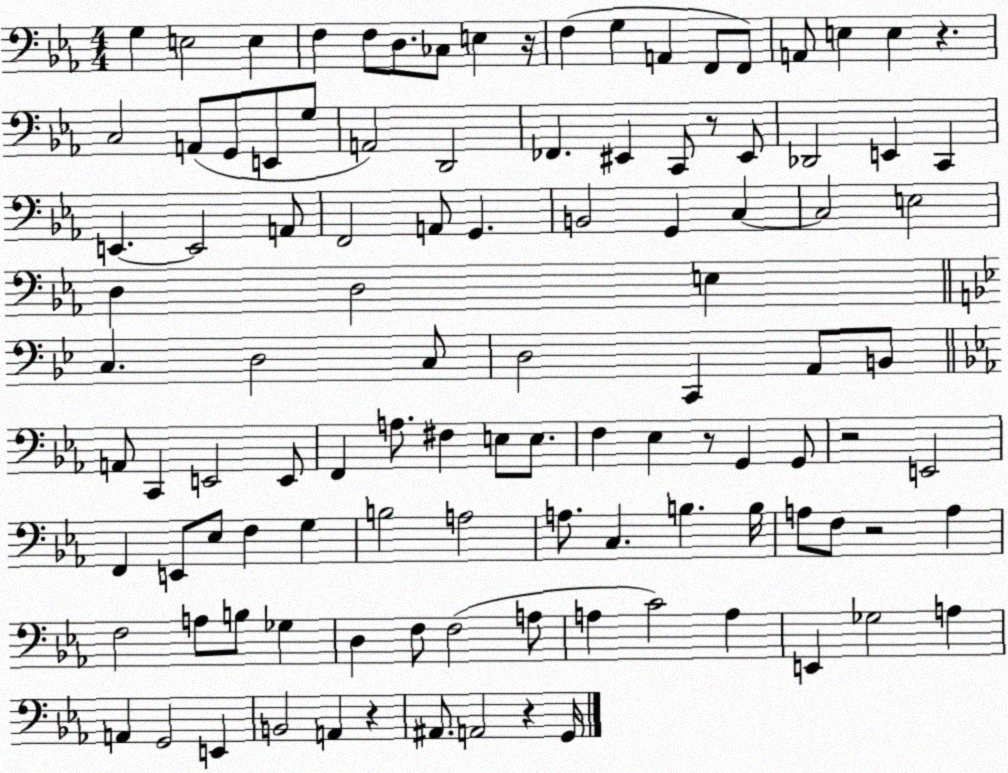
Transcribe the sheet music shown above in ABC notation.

X:1
T:
M:4/4
L:1/8
K:Eb clef=bass
G,2 =E,4 =E,2 | F,2 F, D,3/2 _C, =E,2 z/2 | (F,2 G,2 =A,,2 F,, F,,) | =A,, =E,2 =E,2 z3 |
C,4 (=A,, G,, =E,, G, | =A,,4) D,,4 | _F,,3 ^E,,2 C,, z ^E,, | _D,,4 =E,,2 C,,2 |
=E,,3- =E,,4 =A,, | F,,4 =A,, G,,3 | =B,,4 G,,2 C,2- | C,4 =E,4 |
D,2 D,4 =E,2 ||
K:Bb clef=bass
C,3 D,4 C, | D,4 C,,2 A,, =B,, ||
K:Cm clef=bass
=A,, C,,2 =E,,4 =E,, | F,,2 =A,3/2 ^F,2 =E, =E,3/2 | F,2 E,2 z G,,2 G,, | z4 =E,,4 |
F,,2 =E,, _E, F,2 G,2 | =B,4 =A,4 | =A,3/2 C,3 =B,3 =B,/2 | =A, F, z4 =A,2 |
F,4 =A, =B, _G,2 | D,2 F, (F,4 =A, | =A,2 C4) =A,2 | =E,,2 _G,4 =A,2 |
=A,,2 G,,4 =E,,2 | =B,,4 =A,,2 z2 | ^A,,3/2 =A,,4 z2 G,,/2 |]